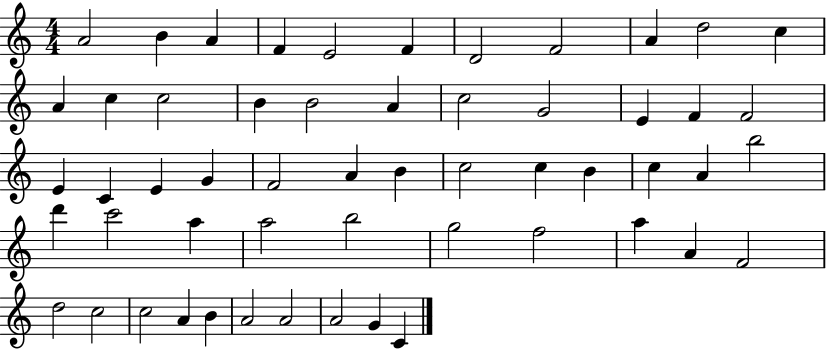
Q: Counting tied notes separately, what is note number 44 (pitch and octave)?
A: A4